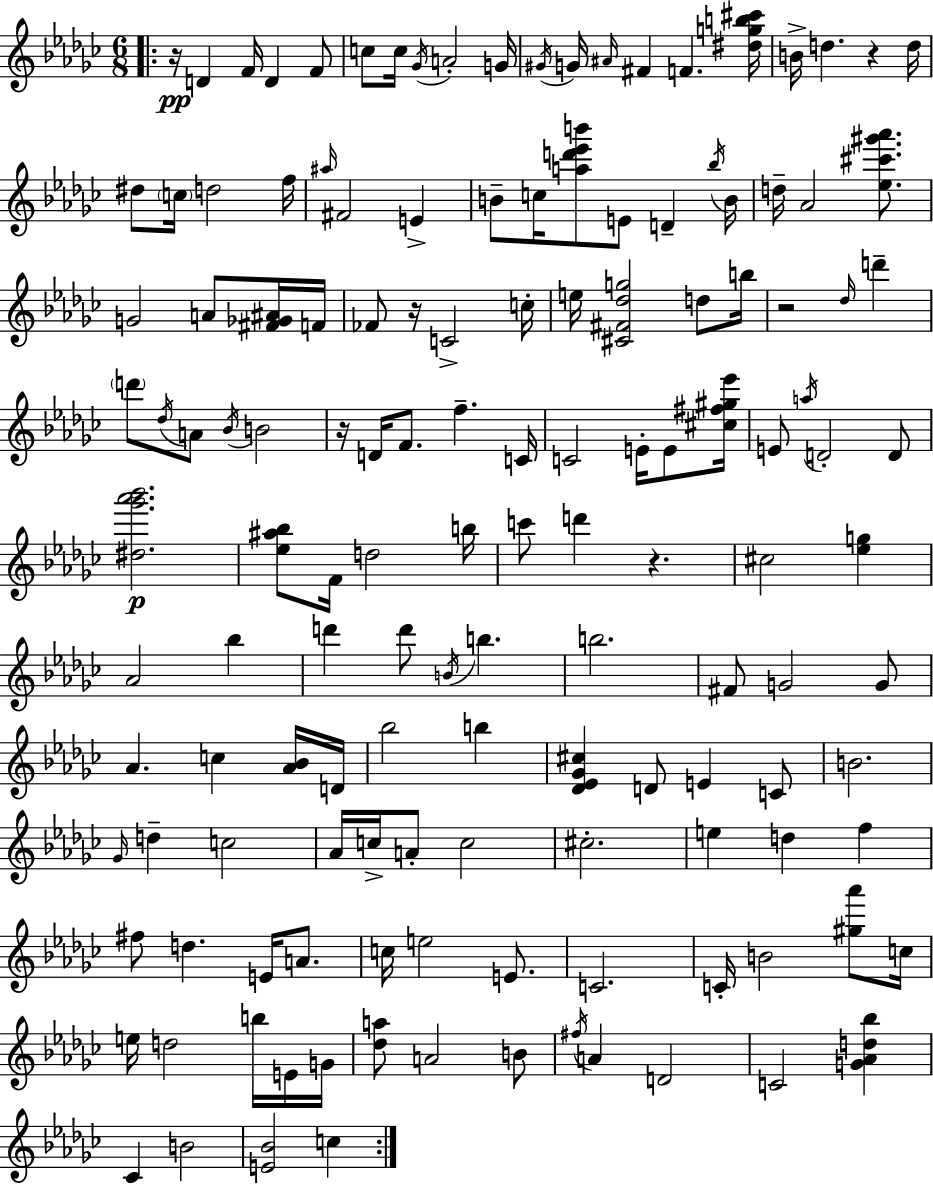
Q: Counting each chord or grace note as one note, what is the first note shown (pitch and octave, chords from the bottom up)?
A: D4